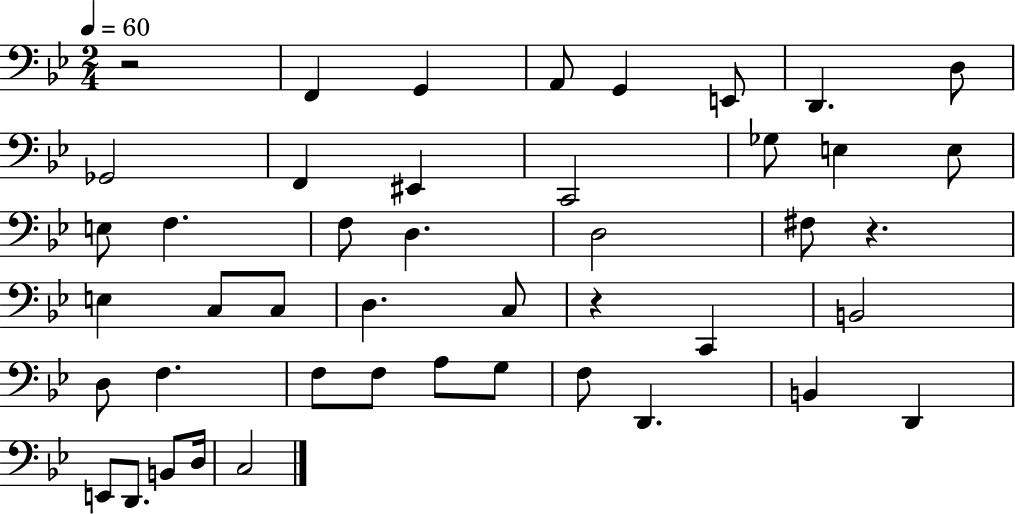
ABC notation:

X:1
T:
M:2/4
L:1/8
Q:1/4=60
K:Bb clef=bass
z4 | F,,2 G,,2 | A,, G,,2 =E,, | D,,3 D, |
_G,,4 | F,,2 ^E,,2 | C,,4 | _G, =E,2 =E, |
=E, F,3 | F, D,3 | D,4 | ^F, z3 |
=E,2 C, C, | D,3 C, | z2 C,,2 | =B,,4 |
D, F,3 | F, F, A, G, | F, D,,3 | =B,,2 D,,2 |
=E,, D,,3/2 =B,, D,/2 | C,4 |]